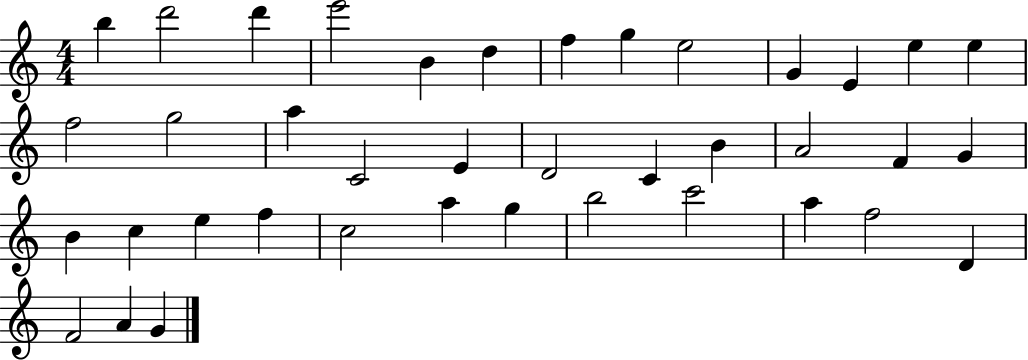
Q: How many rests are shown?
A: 0